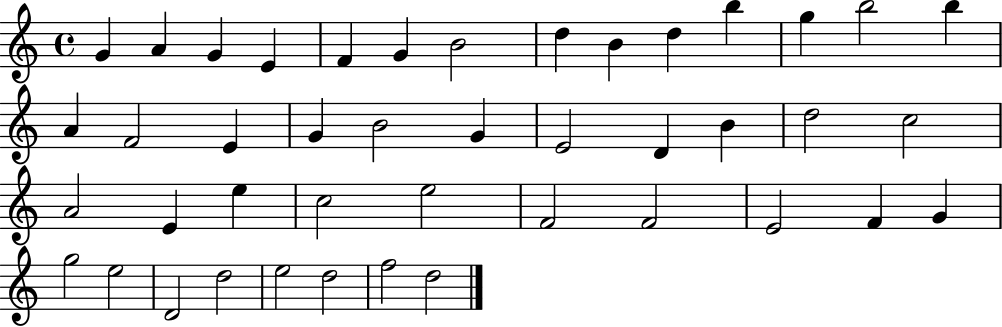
G4/q A4/q G4/q E4/q F4/q G4/q B4/h D5/q B4/q D5/q B5/q G5/q B5/h B5/q A4/q F4/h E4/q G4/q B4/h G4/q E4/h D4/q B4/q D5/h C5/h A4/h E4/q E5/q C5/h E5/h F4/h F4/h E4/h F4/q G4/q G5/h E5/h D4/h D5/h E5/h D5/h F5/h D5/h